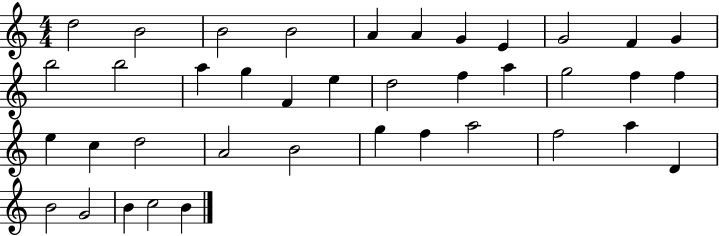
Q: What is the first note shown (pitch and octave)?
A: D5